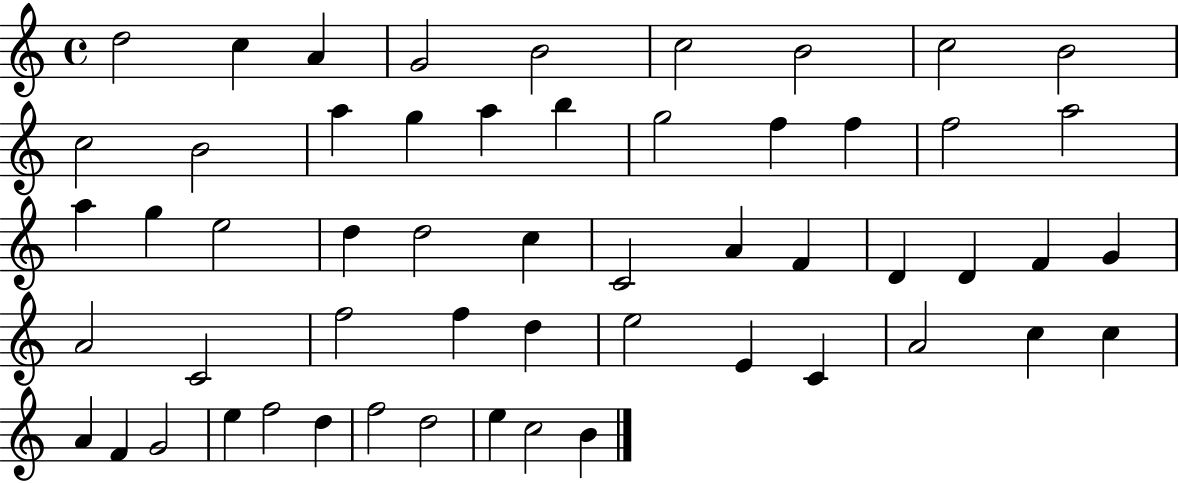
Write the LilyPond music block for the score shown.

{
  \clef treble
  \time 4/4
  \defaultTimeSignature
  \key c \major
  d''2 c''4 a'4 | g'2 b'2 | c''2 b'2 | c''2 b'2 | \break c''2 b'2 | a''4 g''4 a''4 b''4 | g''2 f''4 f''4 | f''2 a''2 | \break a''4 g''4 e''2 | d''4 d''2 c''4 | c'2 a'4 f'4 | d'4 d'4 f'4 g'4 | \break a'2 c'2 | f''2 f''4 d''4 | e''2 e'4 c'4 | a'2 c''4 c''4 | \break a'4 f'4 g'2 | e''4 f''2 d''4 | f''2 d''2 | e''4 c''2 b'4 | \break \bar "|."
}